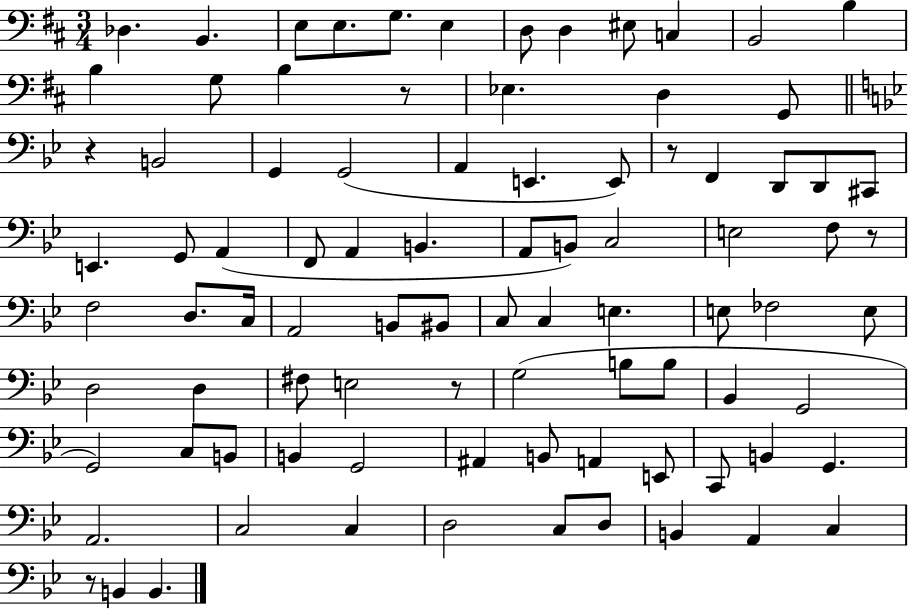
X:1
T:
M:3/4
L:1/8
K:D clef=bass
_D,3 B,,3 | E, E,3/2 G,3/2 E,2 | D, D,2 ^E, =C,2 | B,,4 B,2 |
B,2 G, B,2 z | _E,3 D,2 G,, ||
K:Gm clef=bass
z2 =B,,4 | G,,2 (G,,4 | A,,2 =E,,3 =E,,) | z F,,2 D,, D,, ^C,, |
=E,,3 G,, (A,,2 | F,, A,,2 =B,,3 | A,, =B,,) C,4 | =E,4 F, z |
F,4 D,3/2 C,/2 | A,,4 =B,, ^B,, | C, C,2 =E,3 | =E, _F,4 =E, |
D,4 D,2 | ^F, =E,4 z | (G,4 =B, =B, | B,,2 G,,4 |
G,,4) C, =B,, | =B,,2 G,,4 | ^A,,2 =B,, =A,,2 =E,, | C,, =B,,2 G,,3 |
A,,6 | C,4 C,2 | D,4 C, D, | =B,,2 A,,2 C,2 |
z =B,,2 =B,,3 |]